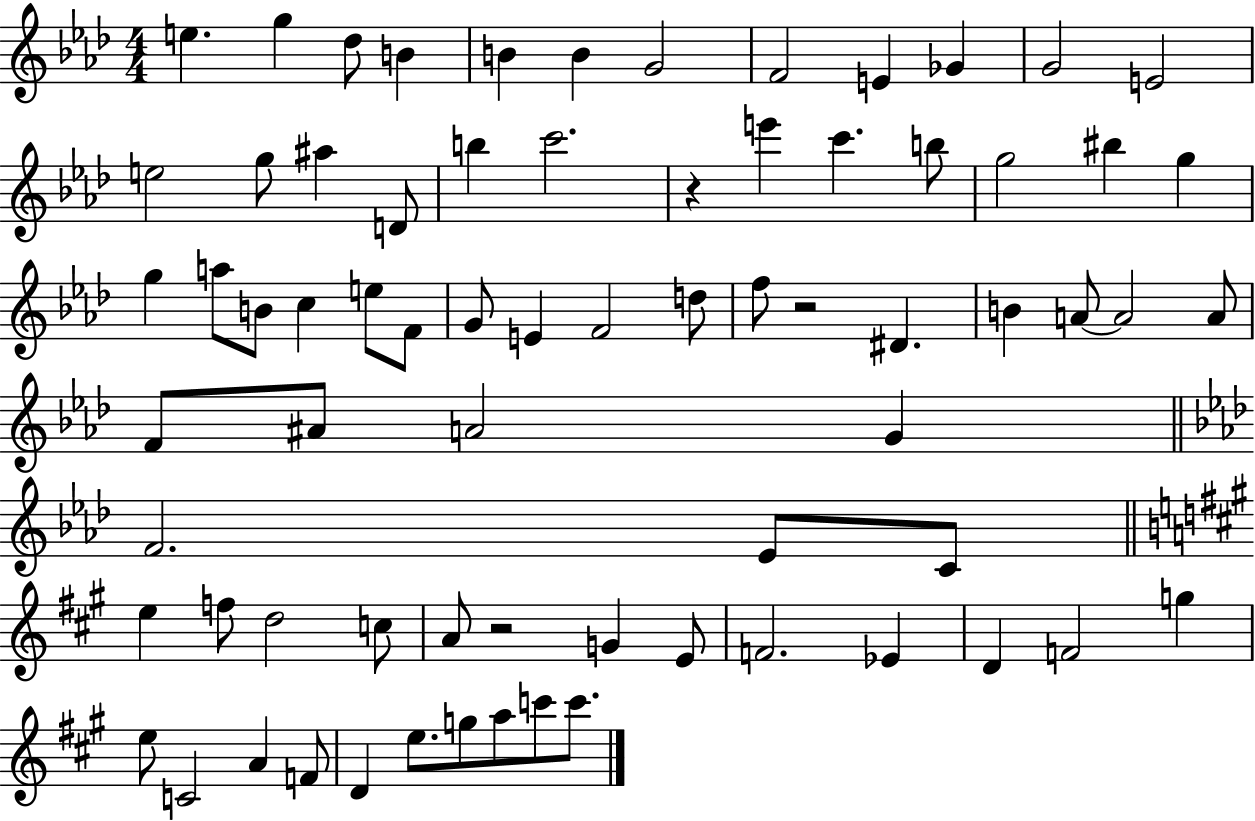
X:1
T:
M:4/4
L:1/8
K:Ab
=e3 g2 d =B2 | =B2 =B2 G4 | F4 =E2 _G2 | G4 =E4 |
=e4 g ^a2 =D | =b2 c'6 | z2 =e'2 c'3 =b | g4 ^b2 g2 |
g2 =a =B c2 =e F | G =E2 F4 =d | f z4 ^D3 | =B2 =A- =A4 =A |
F ^A =A4 G2 ||
K:Fm
F6 E C ||
K:A
e2 =f d4 =c | A z4 =G2 E | =F6 _E2 | D2 =F4 =g2 |
e =C4 A2 =F | D2 e3/2 =g a =c' =c'3/2 |]